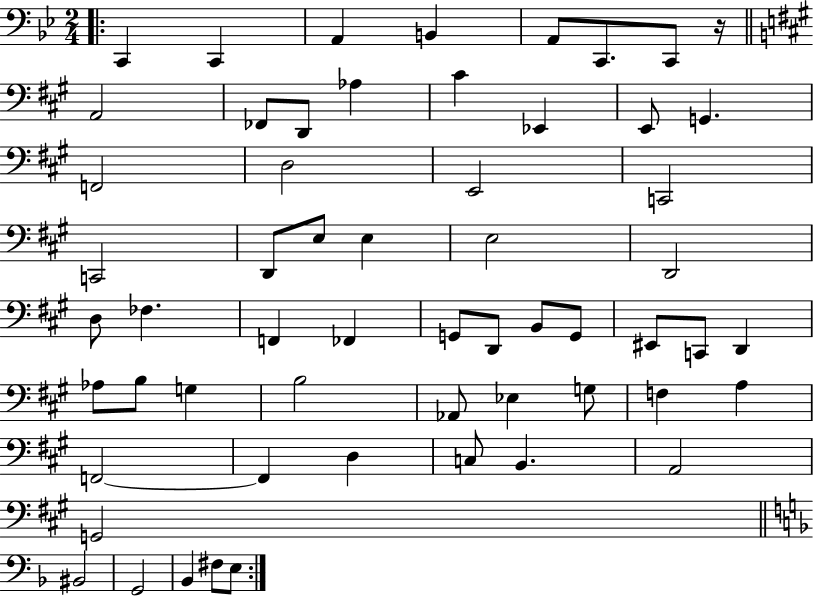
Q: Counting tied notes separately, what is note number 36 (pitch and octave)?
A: D2